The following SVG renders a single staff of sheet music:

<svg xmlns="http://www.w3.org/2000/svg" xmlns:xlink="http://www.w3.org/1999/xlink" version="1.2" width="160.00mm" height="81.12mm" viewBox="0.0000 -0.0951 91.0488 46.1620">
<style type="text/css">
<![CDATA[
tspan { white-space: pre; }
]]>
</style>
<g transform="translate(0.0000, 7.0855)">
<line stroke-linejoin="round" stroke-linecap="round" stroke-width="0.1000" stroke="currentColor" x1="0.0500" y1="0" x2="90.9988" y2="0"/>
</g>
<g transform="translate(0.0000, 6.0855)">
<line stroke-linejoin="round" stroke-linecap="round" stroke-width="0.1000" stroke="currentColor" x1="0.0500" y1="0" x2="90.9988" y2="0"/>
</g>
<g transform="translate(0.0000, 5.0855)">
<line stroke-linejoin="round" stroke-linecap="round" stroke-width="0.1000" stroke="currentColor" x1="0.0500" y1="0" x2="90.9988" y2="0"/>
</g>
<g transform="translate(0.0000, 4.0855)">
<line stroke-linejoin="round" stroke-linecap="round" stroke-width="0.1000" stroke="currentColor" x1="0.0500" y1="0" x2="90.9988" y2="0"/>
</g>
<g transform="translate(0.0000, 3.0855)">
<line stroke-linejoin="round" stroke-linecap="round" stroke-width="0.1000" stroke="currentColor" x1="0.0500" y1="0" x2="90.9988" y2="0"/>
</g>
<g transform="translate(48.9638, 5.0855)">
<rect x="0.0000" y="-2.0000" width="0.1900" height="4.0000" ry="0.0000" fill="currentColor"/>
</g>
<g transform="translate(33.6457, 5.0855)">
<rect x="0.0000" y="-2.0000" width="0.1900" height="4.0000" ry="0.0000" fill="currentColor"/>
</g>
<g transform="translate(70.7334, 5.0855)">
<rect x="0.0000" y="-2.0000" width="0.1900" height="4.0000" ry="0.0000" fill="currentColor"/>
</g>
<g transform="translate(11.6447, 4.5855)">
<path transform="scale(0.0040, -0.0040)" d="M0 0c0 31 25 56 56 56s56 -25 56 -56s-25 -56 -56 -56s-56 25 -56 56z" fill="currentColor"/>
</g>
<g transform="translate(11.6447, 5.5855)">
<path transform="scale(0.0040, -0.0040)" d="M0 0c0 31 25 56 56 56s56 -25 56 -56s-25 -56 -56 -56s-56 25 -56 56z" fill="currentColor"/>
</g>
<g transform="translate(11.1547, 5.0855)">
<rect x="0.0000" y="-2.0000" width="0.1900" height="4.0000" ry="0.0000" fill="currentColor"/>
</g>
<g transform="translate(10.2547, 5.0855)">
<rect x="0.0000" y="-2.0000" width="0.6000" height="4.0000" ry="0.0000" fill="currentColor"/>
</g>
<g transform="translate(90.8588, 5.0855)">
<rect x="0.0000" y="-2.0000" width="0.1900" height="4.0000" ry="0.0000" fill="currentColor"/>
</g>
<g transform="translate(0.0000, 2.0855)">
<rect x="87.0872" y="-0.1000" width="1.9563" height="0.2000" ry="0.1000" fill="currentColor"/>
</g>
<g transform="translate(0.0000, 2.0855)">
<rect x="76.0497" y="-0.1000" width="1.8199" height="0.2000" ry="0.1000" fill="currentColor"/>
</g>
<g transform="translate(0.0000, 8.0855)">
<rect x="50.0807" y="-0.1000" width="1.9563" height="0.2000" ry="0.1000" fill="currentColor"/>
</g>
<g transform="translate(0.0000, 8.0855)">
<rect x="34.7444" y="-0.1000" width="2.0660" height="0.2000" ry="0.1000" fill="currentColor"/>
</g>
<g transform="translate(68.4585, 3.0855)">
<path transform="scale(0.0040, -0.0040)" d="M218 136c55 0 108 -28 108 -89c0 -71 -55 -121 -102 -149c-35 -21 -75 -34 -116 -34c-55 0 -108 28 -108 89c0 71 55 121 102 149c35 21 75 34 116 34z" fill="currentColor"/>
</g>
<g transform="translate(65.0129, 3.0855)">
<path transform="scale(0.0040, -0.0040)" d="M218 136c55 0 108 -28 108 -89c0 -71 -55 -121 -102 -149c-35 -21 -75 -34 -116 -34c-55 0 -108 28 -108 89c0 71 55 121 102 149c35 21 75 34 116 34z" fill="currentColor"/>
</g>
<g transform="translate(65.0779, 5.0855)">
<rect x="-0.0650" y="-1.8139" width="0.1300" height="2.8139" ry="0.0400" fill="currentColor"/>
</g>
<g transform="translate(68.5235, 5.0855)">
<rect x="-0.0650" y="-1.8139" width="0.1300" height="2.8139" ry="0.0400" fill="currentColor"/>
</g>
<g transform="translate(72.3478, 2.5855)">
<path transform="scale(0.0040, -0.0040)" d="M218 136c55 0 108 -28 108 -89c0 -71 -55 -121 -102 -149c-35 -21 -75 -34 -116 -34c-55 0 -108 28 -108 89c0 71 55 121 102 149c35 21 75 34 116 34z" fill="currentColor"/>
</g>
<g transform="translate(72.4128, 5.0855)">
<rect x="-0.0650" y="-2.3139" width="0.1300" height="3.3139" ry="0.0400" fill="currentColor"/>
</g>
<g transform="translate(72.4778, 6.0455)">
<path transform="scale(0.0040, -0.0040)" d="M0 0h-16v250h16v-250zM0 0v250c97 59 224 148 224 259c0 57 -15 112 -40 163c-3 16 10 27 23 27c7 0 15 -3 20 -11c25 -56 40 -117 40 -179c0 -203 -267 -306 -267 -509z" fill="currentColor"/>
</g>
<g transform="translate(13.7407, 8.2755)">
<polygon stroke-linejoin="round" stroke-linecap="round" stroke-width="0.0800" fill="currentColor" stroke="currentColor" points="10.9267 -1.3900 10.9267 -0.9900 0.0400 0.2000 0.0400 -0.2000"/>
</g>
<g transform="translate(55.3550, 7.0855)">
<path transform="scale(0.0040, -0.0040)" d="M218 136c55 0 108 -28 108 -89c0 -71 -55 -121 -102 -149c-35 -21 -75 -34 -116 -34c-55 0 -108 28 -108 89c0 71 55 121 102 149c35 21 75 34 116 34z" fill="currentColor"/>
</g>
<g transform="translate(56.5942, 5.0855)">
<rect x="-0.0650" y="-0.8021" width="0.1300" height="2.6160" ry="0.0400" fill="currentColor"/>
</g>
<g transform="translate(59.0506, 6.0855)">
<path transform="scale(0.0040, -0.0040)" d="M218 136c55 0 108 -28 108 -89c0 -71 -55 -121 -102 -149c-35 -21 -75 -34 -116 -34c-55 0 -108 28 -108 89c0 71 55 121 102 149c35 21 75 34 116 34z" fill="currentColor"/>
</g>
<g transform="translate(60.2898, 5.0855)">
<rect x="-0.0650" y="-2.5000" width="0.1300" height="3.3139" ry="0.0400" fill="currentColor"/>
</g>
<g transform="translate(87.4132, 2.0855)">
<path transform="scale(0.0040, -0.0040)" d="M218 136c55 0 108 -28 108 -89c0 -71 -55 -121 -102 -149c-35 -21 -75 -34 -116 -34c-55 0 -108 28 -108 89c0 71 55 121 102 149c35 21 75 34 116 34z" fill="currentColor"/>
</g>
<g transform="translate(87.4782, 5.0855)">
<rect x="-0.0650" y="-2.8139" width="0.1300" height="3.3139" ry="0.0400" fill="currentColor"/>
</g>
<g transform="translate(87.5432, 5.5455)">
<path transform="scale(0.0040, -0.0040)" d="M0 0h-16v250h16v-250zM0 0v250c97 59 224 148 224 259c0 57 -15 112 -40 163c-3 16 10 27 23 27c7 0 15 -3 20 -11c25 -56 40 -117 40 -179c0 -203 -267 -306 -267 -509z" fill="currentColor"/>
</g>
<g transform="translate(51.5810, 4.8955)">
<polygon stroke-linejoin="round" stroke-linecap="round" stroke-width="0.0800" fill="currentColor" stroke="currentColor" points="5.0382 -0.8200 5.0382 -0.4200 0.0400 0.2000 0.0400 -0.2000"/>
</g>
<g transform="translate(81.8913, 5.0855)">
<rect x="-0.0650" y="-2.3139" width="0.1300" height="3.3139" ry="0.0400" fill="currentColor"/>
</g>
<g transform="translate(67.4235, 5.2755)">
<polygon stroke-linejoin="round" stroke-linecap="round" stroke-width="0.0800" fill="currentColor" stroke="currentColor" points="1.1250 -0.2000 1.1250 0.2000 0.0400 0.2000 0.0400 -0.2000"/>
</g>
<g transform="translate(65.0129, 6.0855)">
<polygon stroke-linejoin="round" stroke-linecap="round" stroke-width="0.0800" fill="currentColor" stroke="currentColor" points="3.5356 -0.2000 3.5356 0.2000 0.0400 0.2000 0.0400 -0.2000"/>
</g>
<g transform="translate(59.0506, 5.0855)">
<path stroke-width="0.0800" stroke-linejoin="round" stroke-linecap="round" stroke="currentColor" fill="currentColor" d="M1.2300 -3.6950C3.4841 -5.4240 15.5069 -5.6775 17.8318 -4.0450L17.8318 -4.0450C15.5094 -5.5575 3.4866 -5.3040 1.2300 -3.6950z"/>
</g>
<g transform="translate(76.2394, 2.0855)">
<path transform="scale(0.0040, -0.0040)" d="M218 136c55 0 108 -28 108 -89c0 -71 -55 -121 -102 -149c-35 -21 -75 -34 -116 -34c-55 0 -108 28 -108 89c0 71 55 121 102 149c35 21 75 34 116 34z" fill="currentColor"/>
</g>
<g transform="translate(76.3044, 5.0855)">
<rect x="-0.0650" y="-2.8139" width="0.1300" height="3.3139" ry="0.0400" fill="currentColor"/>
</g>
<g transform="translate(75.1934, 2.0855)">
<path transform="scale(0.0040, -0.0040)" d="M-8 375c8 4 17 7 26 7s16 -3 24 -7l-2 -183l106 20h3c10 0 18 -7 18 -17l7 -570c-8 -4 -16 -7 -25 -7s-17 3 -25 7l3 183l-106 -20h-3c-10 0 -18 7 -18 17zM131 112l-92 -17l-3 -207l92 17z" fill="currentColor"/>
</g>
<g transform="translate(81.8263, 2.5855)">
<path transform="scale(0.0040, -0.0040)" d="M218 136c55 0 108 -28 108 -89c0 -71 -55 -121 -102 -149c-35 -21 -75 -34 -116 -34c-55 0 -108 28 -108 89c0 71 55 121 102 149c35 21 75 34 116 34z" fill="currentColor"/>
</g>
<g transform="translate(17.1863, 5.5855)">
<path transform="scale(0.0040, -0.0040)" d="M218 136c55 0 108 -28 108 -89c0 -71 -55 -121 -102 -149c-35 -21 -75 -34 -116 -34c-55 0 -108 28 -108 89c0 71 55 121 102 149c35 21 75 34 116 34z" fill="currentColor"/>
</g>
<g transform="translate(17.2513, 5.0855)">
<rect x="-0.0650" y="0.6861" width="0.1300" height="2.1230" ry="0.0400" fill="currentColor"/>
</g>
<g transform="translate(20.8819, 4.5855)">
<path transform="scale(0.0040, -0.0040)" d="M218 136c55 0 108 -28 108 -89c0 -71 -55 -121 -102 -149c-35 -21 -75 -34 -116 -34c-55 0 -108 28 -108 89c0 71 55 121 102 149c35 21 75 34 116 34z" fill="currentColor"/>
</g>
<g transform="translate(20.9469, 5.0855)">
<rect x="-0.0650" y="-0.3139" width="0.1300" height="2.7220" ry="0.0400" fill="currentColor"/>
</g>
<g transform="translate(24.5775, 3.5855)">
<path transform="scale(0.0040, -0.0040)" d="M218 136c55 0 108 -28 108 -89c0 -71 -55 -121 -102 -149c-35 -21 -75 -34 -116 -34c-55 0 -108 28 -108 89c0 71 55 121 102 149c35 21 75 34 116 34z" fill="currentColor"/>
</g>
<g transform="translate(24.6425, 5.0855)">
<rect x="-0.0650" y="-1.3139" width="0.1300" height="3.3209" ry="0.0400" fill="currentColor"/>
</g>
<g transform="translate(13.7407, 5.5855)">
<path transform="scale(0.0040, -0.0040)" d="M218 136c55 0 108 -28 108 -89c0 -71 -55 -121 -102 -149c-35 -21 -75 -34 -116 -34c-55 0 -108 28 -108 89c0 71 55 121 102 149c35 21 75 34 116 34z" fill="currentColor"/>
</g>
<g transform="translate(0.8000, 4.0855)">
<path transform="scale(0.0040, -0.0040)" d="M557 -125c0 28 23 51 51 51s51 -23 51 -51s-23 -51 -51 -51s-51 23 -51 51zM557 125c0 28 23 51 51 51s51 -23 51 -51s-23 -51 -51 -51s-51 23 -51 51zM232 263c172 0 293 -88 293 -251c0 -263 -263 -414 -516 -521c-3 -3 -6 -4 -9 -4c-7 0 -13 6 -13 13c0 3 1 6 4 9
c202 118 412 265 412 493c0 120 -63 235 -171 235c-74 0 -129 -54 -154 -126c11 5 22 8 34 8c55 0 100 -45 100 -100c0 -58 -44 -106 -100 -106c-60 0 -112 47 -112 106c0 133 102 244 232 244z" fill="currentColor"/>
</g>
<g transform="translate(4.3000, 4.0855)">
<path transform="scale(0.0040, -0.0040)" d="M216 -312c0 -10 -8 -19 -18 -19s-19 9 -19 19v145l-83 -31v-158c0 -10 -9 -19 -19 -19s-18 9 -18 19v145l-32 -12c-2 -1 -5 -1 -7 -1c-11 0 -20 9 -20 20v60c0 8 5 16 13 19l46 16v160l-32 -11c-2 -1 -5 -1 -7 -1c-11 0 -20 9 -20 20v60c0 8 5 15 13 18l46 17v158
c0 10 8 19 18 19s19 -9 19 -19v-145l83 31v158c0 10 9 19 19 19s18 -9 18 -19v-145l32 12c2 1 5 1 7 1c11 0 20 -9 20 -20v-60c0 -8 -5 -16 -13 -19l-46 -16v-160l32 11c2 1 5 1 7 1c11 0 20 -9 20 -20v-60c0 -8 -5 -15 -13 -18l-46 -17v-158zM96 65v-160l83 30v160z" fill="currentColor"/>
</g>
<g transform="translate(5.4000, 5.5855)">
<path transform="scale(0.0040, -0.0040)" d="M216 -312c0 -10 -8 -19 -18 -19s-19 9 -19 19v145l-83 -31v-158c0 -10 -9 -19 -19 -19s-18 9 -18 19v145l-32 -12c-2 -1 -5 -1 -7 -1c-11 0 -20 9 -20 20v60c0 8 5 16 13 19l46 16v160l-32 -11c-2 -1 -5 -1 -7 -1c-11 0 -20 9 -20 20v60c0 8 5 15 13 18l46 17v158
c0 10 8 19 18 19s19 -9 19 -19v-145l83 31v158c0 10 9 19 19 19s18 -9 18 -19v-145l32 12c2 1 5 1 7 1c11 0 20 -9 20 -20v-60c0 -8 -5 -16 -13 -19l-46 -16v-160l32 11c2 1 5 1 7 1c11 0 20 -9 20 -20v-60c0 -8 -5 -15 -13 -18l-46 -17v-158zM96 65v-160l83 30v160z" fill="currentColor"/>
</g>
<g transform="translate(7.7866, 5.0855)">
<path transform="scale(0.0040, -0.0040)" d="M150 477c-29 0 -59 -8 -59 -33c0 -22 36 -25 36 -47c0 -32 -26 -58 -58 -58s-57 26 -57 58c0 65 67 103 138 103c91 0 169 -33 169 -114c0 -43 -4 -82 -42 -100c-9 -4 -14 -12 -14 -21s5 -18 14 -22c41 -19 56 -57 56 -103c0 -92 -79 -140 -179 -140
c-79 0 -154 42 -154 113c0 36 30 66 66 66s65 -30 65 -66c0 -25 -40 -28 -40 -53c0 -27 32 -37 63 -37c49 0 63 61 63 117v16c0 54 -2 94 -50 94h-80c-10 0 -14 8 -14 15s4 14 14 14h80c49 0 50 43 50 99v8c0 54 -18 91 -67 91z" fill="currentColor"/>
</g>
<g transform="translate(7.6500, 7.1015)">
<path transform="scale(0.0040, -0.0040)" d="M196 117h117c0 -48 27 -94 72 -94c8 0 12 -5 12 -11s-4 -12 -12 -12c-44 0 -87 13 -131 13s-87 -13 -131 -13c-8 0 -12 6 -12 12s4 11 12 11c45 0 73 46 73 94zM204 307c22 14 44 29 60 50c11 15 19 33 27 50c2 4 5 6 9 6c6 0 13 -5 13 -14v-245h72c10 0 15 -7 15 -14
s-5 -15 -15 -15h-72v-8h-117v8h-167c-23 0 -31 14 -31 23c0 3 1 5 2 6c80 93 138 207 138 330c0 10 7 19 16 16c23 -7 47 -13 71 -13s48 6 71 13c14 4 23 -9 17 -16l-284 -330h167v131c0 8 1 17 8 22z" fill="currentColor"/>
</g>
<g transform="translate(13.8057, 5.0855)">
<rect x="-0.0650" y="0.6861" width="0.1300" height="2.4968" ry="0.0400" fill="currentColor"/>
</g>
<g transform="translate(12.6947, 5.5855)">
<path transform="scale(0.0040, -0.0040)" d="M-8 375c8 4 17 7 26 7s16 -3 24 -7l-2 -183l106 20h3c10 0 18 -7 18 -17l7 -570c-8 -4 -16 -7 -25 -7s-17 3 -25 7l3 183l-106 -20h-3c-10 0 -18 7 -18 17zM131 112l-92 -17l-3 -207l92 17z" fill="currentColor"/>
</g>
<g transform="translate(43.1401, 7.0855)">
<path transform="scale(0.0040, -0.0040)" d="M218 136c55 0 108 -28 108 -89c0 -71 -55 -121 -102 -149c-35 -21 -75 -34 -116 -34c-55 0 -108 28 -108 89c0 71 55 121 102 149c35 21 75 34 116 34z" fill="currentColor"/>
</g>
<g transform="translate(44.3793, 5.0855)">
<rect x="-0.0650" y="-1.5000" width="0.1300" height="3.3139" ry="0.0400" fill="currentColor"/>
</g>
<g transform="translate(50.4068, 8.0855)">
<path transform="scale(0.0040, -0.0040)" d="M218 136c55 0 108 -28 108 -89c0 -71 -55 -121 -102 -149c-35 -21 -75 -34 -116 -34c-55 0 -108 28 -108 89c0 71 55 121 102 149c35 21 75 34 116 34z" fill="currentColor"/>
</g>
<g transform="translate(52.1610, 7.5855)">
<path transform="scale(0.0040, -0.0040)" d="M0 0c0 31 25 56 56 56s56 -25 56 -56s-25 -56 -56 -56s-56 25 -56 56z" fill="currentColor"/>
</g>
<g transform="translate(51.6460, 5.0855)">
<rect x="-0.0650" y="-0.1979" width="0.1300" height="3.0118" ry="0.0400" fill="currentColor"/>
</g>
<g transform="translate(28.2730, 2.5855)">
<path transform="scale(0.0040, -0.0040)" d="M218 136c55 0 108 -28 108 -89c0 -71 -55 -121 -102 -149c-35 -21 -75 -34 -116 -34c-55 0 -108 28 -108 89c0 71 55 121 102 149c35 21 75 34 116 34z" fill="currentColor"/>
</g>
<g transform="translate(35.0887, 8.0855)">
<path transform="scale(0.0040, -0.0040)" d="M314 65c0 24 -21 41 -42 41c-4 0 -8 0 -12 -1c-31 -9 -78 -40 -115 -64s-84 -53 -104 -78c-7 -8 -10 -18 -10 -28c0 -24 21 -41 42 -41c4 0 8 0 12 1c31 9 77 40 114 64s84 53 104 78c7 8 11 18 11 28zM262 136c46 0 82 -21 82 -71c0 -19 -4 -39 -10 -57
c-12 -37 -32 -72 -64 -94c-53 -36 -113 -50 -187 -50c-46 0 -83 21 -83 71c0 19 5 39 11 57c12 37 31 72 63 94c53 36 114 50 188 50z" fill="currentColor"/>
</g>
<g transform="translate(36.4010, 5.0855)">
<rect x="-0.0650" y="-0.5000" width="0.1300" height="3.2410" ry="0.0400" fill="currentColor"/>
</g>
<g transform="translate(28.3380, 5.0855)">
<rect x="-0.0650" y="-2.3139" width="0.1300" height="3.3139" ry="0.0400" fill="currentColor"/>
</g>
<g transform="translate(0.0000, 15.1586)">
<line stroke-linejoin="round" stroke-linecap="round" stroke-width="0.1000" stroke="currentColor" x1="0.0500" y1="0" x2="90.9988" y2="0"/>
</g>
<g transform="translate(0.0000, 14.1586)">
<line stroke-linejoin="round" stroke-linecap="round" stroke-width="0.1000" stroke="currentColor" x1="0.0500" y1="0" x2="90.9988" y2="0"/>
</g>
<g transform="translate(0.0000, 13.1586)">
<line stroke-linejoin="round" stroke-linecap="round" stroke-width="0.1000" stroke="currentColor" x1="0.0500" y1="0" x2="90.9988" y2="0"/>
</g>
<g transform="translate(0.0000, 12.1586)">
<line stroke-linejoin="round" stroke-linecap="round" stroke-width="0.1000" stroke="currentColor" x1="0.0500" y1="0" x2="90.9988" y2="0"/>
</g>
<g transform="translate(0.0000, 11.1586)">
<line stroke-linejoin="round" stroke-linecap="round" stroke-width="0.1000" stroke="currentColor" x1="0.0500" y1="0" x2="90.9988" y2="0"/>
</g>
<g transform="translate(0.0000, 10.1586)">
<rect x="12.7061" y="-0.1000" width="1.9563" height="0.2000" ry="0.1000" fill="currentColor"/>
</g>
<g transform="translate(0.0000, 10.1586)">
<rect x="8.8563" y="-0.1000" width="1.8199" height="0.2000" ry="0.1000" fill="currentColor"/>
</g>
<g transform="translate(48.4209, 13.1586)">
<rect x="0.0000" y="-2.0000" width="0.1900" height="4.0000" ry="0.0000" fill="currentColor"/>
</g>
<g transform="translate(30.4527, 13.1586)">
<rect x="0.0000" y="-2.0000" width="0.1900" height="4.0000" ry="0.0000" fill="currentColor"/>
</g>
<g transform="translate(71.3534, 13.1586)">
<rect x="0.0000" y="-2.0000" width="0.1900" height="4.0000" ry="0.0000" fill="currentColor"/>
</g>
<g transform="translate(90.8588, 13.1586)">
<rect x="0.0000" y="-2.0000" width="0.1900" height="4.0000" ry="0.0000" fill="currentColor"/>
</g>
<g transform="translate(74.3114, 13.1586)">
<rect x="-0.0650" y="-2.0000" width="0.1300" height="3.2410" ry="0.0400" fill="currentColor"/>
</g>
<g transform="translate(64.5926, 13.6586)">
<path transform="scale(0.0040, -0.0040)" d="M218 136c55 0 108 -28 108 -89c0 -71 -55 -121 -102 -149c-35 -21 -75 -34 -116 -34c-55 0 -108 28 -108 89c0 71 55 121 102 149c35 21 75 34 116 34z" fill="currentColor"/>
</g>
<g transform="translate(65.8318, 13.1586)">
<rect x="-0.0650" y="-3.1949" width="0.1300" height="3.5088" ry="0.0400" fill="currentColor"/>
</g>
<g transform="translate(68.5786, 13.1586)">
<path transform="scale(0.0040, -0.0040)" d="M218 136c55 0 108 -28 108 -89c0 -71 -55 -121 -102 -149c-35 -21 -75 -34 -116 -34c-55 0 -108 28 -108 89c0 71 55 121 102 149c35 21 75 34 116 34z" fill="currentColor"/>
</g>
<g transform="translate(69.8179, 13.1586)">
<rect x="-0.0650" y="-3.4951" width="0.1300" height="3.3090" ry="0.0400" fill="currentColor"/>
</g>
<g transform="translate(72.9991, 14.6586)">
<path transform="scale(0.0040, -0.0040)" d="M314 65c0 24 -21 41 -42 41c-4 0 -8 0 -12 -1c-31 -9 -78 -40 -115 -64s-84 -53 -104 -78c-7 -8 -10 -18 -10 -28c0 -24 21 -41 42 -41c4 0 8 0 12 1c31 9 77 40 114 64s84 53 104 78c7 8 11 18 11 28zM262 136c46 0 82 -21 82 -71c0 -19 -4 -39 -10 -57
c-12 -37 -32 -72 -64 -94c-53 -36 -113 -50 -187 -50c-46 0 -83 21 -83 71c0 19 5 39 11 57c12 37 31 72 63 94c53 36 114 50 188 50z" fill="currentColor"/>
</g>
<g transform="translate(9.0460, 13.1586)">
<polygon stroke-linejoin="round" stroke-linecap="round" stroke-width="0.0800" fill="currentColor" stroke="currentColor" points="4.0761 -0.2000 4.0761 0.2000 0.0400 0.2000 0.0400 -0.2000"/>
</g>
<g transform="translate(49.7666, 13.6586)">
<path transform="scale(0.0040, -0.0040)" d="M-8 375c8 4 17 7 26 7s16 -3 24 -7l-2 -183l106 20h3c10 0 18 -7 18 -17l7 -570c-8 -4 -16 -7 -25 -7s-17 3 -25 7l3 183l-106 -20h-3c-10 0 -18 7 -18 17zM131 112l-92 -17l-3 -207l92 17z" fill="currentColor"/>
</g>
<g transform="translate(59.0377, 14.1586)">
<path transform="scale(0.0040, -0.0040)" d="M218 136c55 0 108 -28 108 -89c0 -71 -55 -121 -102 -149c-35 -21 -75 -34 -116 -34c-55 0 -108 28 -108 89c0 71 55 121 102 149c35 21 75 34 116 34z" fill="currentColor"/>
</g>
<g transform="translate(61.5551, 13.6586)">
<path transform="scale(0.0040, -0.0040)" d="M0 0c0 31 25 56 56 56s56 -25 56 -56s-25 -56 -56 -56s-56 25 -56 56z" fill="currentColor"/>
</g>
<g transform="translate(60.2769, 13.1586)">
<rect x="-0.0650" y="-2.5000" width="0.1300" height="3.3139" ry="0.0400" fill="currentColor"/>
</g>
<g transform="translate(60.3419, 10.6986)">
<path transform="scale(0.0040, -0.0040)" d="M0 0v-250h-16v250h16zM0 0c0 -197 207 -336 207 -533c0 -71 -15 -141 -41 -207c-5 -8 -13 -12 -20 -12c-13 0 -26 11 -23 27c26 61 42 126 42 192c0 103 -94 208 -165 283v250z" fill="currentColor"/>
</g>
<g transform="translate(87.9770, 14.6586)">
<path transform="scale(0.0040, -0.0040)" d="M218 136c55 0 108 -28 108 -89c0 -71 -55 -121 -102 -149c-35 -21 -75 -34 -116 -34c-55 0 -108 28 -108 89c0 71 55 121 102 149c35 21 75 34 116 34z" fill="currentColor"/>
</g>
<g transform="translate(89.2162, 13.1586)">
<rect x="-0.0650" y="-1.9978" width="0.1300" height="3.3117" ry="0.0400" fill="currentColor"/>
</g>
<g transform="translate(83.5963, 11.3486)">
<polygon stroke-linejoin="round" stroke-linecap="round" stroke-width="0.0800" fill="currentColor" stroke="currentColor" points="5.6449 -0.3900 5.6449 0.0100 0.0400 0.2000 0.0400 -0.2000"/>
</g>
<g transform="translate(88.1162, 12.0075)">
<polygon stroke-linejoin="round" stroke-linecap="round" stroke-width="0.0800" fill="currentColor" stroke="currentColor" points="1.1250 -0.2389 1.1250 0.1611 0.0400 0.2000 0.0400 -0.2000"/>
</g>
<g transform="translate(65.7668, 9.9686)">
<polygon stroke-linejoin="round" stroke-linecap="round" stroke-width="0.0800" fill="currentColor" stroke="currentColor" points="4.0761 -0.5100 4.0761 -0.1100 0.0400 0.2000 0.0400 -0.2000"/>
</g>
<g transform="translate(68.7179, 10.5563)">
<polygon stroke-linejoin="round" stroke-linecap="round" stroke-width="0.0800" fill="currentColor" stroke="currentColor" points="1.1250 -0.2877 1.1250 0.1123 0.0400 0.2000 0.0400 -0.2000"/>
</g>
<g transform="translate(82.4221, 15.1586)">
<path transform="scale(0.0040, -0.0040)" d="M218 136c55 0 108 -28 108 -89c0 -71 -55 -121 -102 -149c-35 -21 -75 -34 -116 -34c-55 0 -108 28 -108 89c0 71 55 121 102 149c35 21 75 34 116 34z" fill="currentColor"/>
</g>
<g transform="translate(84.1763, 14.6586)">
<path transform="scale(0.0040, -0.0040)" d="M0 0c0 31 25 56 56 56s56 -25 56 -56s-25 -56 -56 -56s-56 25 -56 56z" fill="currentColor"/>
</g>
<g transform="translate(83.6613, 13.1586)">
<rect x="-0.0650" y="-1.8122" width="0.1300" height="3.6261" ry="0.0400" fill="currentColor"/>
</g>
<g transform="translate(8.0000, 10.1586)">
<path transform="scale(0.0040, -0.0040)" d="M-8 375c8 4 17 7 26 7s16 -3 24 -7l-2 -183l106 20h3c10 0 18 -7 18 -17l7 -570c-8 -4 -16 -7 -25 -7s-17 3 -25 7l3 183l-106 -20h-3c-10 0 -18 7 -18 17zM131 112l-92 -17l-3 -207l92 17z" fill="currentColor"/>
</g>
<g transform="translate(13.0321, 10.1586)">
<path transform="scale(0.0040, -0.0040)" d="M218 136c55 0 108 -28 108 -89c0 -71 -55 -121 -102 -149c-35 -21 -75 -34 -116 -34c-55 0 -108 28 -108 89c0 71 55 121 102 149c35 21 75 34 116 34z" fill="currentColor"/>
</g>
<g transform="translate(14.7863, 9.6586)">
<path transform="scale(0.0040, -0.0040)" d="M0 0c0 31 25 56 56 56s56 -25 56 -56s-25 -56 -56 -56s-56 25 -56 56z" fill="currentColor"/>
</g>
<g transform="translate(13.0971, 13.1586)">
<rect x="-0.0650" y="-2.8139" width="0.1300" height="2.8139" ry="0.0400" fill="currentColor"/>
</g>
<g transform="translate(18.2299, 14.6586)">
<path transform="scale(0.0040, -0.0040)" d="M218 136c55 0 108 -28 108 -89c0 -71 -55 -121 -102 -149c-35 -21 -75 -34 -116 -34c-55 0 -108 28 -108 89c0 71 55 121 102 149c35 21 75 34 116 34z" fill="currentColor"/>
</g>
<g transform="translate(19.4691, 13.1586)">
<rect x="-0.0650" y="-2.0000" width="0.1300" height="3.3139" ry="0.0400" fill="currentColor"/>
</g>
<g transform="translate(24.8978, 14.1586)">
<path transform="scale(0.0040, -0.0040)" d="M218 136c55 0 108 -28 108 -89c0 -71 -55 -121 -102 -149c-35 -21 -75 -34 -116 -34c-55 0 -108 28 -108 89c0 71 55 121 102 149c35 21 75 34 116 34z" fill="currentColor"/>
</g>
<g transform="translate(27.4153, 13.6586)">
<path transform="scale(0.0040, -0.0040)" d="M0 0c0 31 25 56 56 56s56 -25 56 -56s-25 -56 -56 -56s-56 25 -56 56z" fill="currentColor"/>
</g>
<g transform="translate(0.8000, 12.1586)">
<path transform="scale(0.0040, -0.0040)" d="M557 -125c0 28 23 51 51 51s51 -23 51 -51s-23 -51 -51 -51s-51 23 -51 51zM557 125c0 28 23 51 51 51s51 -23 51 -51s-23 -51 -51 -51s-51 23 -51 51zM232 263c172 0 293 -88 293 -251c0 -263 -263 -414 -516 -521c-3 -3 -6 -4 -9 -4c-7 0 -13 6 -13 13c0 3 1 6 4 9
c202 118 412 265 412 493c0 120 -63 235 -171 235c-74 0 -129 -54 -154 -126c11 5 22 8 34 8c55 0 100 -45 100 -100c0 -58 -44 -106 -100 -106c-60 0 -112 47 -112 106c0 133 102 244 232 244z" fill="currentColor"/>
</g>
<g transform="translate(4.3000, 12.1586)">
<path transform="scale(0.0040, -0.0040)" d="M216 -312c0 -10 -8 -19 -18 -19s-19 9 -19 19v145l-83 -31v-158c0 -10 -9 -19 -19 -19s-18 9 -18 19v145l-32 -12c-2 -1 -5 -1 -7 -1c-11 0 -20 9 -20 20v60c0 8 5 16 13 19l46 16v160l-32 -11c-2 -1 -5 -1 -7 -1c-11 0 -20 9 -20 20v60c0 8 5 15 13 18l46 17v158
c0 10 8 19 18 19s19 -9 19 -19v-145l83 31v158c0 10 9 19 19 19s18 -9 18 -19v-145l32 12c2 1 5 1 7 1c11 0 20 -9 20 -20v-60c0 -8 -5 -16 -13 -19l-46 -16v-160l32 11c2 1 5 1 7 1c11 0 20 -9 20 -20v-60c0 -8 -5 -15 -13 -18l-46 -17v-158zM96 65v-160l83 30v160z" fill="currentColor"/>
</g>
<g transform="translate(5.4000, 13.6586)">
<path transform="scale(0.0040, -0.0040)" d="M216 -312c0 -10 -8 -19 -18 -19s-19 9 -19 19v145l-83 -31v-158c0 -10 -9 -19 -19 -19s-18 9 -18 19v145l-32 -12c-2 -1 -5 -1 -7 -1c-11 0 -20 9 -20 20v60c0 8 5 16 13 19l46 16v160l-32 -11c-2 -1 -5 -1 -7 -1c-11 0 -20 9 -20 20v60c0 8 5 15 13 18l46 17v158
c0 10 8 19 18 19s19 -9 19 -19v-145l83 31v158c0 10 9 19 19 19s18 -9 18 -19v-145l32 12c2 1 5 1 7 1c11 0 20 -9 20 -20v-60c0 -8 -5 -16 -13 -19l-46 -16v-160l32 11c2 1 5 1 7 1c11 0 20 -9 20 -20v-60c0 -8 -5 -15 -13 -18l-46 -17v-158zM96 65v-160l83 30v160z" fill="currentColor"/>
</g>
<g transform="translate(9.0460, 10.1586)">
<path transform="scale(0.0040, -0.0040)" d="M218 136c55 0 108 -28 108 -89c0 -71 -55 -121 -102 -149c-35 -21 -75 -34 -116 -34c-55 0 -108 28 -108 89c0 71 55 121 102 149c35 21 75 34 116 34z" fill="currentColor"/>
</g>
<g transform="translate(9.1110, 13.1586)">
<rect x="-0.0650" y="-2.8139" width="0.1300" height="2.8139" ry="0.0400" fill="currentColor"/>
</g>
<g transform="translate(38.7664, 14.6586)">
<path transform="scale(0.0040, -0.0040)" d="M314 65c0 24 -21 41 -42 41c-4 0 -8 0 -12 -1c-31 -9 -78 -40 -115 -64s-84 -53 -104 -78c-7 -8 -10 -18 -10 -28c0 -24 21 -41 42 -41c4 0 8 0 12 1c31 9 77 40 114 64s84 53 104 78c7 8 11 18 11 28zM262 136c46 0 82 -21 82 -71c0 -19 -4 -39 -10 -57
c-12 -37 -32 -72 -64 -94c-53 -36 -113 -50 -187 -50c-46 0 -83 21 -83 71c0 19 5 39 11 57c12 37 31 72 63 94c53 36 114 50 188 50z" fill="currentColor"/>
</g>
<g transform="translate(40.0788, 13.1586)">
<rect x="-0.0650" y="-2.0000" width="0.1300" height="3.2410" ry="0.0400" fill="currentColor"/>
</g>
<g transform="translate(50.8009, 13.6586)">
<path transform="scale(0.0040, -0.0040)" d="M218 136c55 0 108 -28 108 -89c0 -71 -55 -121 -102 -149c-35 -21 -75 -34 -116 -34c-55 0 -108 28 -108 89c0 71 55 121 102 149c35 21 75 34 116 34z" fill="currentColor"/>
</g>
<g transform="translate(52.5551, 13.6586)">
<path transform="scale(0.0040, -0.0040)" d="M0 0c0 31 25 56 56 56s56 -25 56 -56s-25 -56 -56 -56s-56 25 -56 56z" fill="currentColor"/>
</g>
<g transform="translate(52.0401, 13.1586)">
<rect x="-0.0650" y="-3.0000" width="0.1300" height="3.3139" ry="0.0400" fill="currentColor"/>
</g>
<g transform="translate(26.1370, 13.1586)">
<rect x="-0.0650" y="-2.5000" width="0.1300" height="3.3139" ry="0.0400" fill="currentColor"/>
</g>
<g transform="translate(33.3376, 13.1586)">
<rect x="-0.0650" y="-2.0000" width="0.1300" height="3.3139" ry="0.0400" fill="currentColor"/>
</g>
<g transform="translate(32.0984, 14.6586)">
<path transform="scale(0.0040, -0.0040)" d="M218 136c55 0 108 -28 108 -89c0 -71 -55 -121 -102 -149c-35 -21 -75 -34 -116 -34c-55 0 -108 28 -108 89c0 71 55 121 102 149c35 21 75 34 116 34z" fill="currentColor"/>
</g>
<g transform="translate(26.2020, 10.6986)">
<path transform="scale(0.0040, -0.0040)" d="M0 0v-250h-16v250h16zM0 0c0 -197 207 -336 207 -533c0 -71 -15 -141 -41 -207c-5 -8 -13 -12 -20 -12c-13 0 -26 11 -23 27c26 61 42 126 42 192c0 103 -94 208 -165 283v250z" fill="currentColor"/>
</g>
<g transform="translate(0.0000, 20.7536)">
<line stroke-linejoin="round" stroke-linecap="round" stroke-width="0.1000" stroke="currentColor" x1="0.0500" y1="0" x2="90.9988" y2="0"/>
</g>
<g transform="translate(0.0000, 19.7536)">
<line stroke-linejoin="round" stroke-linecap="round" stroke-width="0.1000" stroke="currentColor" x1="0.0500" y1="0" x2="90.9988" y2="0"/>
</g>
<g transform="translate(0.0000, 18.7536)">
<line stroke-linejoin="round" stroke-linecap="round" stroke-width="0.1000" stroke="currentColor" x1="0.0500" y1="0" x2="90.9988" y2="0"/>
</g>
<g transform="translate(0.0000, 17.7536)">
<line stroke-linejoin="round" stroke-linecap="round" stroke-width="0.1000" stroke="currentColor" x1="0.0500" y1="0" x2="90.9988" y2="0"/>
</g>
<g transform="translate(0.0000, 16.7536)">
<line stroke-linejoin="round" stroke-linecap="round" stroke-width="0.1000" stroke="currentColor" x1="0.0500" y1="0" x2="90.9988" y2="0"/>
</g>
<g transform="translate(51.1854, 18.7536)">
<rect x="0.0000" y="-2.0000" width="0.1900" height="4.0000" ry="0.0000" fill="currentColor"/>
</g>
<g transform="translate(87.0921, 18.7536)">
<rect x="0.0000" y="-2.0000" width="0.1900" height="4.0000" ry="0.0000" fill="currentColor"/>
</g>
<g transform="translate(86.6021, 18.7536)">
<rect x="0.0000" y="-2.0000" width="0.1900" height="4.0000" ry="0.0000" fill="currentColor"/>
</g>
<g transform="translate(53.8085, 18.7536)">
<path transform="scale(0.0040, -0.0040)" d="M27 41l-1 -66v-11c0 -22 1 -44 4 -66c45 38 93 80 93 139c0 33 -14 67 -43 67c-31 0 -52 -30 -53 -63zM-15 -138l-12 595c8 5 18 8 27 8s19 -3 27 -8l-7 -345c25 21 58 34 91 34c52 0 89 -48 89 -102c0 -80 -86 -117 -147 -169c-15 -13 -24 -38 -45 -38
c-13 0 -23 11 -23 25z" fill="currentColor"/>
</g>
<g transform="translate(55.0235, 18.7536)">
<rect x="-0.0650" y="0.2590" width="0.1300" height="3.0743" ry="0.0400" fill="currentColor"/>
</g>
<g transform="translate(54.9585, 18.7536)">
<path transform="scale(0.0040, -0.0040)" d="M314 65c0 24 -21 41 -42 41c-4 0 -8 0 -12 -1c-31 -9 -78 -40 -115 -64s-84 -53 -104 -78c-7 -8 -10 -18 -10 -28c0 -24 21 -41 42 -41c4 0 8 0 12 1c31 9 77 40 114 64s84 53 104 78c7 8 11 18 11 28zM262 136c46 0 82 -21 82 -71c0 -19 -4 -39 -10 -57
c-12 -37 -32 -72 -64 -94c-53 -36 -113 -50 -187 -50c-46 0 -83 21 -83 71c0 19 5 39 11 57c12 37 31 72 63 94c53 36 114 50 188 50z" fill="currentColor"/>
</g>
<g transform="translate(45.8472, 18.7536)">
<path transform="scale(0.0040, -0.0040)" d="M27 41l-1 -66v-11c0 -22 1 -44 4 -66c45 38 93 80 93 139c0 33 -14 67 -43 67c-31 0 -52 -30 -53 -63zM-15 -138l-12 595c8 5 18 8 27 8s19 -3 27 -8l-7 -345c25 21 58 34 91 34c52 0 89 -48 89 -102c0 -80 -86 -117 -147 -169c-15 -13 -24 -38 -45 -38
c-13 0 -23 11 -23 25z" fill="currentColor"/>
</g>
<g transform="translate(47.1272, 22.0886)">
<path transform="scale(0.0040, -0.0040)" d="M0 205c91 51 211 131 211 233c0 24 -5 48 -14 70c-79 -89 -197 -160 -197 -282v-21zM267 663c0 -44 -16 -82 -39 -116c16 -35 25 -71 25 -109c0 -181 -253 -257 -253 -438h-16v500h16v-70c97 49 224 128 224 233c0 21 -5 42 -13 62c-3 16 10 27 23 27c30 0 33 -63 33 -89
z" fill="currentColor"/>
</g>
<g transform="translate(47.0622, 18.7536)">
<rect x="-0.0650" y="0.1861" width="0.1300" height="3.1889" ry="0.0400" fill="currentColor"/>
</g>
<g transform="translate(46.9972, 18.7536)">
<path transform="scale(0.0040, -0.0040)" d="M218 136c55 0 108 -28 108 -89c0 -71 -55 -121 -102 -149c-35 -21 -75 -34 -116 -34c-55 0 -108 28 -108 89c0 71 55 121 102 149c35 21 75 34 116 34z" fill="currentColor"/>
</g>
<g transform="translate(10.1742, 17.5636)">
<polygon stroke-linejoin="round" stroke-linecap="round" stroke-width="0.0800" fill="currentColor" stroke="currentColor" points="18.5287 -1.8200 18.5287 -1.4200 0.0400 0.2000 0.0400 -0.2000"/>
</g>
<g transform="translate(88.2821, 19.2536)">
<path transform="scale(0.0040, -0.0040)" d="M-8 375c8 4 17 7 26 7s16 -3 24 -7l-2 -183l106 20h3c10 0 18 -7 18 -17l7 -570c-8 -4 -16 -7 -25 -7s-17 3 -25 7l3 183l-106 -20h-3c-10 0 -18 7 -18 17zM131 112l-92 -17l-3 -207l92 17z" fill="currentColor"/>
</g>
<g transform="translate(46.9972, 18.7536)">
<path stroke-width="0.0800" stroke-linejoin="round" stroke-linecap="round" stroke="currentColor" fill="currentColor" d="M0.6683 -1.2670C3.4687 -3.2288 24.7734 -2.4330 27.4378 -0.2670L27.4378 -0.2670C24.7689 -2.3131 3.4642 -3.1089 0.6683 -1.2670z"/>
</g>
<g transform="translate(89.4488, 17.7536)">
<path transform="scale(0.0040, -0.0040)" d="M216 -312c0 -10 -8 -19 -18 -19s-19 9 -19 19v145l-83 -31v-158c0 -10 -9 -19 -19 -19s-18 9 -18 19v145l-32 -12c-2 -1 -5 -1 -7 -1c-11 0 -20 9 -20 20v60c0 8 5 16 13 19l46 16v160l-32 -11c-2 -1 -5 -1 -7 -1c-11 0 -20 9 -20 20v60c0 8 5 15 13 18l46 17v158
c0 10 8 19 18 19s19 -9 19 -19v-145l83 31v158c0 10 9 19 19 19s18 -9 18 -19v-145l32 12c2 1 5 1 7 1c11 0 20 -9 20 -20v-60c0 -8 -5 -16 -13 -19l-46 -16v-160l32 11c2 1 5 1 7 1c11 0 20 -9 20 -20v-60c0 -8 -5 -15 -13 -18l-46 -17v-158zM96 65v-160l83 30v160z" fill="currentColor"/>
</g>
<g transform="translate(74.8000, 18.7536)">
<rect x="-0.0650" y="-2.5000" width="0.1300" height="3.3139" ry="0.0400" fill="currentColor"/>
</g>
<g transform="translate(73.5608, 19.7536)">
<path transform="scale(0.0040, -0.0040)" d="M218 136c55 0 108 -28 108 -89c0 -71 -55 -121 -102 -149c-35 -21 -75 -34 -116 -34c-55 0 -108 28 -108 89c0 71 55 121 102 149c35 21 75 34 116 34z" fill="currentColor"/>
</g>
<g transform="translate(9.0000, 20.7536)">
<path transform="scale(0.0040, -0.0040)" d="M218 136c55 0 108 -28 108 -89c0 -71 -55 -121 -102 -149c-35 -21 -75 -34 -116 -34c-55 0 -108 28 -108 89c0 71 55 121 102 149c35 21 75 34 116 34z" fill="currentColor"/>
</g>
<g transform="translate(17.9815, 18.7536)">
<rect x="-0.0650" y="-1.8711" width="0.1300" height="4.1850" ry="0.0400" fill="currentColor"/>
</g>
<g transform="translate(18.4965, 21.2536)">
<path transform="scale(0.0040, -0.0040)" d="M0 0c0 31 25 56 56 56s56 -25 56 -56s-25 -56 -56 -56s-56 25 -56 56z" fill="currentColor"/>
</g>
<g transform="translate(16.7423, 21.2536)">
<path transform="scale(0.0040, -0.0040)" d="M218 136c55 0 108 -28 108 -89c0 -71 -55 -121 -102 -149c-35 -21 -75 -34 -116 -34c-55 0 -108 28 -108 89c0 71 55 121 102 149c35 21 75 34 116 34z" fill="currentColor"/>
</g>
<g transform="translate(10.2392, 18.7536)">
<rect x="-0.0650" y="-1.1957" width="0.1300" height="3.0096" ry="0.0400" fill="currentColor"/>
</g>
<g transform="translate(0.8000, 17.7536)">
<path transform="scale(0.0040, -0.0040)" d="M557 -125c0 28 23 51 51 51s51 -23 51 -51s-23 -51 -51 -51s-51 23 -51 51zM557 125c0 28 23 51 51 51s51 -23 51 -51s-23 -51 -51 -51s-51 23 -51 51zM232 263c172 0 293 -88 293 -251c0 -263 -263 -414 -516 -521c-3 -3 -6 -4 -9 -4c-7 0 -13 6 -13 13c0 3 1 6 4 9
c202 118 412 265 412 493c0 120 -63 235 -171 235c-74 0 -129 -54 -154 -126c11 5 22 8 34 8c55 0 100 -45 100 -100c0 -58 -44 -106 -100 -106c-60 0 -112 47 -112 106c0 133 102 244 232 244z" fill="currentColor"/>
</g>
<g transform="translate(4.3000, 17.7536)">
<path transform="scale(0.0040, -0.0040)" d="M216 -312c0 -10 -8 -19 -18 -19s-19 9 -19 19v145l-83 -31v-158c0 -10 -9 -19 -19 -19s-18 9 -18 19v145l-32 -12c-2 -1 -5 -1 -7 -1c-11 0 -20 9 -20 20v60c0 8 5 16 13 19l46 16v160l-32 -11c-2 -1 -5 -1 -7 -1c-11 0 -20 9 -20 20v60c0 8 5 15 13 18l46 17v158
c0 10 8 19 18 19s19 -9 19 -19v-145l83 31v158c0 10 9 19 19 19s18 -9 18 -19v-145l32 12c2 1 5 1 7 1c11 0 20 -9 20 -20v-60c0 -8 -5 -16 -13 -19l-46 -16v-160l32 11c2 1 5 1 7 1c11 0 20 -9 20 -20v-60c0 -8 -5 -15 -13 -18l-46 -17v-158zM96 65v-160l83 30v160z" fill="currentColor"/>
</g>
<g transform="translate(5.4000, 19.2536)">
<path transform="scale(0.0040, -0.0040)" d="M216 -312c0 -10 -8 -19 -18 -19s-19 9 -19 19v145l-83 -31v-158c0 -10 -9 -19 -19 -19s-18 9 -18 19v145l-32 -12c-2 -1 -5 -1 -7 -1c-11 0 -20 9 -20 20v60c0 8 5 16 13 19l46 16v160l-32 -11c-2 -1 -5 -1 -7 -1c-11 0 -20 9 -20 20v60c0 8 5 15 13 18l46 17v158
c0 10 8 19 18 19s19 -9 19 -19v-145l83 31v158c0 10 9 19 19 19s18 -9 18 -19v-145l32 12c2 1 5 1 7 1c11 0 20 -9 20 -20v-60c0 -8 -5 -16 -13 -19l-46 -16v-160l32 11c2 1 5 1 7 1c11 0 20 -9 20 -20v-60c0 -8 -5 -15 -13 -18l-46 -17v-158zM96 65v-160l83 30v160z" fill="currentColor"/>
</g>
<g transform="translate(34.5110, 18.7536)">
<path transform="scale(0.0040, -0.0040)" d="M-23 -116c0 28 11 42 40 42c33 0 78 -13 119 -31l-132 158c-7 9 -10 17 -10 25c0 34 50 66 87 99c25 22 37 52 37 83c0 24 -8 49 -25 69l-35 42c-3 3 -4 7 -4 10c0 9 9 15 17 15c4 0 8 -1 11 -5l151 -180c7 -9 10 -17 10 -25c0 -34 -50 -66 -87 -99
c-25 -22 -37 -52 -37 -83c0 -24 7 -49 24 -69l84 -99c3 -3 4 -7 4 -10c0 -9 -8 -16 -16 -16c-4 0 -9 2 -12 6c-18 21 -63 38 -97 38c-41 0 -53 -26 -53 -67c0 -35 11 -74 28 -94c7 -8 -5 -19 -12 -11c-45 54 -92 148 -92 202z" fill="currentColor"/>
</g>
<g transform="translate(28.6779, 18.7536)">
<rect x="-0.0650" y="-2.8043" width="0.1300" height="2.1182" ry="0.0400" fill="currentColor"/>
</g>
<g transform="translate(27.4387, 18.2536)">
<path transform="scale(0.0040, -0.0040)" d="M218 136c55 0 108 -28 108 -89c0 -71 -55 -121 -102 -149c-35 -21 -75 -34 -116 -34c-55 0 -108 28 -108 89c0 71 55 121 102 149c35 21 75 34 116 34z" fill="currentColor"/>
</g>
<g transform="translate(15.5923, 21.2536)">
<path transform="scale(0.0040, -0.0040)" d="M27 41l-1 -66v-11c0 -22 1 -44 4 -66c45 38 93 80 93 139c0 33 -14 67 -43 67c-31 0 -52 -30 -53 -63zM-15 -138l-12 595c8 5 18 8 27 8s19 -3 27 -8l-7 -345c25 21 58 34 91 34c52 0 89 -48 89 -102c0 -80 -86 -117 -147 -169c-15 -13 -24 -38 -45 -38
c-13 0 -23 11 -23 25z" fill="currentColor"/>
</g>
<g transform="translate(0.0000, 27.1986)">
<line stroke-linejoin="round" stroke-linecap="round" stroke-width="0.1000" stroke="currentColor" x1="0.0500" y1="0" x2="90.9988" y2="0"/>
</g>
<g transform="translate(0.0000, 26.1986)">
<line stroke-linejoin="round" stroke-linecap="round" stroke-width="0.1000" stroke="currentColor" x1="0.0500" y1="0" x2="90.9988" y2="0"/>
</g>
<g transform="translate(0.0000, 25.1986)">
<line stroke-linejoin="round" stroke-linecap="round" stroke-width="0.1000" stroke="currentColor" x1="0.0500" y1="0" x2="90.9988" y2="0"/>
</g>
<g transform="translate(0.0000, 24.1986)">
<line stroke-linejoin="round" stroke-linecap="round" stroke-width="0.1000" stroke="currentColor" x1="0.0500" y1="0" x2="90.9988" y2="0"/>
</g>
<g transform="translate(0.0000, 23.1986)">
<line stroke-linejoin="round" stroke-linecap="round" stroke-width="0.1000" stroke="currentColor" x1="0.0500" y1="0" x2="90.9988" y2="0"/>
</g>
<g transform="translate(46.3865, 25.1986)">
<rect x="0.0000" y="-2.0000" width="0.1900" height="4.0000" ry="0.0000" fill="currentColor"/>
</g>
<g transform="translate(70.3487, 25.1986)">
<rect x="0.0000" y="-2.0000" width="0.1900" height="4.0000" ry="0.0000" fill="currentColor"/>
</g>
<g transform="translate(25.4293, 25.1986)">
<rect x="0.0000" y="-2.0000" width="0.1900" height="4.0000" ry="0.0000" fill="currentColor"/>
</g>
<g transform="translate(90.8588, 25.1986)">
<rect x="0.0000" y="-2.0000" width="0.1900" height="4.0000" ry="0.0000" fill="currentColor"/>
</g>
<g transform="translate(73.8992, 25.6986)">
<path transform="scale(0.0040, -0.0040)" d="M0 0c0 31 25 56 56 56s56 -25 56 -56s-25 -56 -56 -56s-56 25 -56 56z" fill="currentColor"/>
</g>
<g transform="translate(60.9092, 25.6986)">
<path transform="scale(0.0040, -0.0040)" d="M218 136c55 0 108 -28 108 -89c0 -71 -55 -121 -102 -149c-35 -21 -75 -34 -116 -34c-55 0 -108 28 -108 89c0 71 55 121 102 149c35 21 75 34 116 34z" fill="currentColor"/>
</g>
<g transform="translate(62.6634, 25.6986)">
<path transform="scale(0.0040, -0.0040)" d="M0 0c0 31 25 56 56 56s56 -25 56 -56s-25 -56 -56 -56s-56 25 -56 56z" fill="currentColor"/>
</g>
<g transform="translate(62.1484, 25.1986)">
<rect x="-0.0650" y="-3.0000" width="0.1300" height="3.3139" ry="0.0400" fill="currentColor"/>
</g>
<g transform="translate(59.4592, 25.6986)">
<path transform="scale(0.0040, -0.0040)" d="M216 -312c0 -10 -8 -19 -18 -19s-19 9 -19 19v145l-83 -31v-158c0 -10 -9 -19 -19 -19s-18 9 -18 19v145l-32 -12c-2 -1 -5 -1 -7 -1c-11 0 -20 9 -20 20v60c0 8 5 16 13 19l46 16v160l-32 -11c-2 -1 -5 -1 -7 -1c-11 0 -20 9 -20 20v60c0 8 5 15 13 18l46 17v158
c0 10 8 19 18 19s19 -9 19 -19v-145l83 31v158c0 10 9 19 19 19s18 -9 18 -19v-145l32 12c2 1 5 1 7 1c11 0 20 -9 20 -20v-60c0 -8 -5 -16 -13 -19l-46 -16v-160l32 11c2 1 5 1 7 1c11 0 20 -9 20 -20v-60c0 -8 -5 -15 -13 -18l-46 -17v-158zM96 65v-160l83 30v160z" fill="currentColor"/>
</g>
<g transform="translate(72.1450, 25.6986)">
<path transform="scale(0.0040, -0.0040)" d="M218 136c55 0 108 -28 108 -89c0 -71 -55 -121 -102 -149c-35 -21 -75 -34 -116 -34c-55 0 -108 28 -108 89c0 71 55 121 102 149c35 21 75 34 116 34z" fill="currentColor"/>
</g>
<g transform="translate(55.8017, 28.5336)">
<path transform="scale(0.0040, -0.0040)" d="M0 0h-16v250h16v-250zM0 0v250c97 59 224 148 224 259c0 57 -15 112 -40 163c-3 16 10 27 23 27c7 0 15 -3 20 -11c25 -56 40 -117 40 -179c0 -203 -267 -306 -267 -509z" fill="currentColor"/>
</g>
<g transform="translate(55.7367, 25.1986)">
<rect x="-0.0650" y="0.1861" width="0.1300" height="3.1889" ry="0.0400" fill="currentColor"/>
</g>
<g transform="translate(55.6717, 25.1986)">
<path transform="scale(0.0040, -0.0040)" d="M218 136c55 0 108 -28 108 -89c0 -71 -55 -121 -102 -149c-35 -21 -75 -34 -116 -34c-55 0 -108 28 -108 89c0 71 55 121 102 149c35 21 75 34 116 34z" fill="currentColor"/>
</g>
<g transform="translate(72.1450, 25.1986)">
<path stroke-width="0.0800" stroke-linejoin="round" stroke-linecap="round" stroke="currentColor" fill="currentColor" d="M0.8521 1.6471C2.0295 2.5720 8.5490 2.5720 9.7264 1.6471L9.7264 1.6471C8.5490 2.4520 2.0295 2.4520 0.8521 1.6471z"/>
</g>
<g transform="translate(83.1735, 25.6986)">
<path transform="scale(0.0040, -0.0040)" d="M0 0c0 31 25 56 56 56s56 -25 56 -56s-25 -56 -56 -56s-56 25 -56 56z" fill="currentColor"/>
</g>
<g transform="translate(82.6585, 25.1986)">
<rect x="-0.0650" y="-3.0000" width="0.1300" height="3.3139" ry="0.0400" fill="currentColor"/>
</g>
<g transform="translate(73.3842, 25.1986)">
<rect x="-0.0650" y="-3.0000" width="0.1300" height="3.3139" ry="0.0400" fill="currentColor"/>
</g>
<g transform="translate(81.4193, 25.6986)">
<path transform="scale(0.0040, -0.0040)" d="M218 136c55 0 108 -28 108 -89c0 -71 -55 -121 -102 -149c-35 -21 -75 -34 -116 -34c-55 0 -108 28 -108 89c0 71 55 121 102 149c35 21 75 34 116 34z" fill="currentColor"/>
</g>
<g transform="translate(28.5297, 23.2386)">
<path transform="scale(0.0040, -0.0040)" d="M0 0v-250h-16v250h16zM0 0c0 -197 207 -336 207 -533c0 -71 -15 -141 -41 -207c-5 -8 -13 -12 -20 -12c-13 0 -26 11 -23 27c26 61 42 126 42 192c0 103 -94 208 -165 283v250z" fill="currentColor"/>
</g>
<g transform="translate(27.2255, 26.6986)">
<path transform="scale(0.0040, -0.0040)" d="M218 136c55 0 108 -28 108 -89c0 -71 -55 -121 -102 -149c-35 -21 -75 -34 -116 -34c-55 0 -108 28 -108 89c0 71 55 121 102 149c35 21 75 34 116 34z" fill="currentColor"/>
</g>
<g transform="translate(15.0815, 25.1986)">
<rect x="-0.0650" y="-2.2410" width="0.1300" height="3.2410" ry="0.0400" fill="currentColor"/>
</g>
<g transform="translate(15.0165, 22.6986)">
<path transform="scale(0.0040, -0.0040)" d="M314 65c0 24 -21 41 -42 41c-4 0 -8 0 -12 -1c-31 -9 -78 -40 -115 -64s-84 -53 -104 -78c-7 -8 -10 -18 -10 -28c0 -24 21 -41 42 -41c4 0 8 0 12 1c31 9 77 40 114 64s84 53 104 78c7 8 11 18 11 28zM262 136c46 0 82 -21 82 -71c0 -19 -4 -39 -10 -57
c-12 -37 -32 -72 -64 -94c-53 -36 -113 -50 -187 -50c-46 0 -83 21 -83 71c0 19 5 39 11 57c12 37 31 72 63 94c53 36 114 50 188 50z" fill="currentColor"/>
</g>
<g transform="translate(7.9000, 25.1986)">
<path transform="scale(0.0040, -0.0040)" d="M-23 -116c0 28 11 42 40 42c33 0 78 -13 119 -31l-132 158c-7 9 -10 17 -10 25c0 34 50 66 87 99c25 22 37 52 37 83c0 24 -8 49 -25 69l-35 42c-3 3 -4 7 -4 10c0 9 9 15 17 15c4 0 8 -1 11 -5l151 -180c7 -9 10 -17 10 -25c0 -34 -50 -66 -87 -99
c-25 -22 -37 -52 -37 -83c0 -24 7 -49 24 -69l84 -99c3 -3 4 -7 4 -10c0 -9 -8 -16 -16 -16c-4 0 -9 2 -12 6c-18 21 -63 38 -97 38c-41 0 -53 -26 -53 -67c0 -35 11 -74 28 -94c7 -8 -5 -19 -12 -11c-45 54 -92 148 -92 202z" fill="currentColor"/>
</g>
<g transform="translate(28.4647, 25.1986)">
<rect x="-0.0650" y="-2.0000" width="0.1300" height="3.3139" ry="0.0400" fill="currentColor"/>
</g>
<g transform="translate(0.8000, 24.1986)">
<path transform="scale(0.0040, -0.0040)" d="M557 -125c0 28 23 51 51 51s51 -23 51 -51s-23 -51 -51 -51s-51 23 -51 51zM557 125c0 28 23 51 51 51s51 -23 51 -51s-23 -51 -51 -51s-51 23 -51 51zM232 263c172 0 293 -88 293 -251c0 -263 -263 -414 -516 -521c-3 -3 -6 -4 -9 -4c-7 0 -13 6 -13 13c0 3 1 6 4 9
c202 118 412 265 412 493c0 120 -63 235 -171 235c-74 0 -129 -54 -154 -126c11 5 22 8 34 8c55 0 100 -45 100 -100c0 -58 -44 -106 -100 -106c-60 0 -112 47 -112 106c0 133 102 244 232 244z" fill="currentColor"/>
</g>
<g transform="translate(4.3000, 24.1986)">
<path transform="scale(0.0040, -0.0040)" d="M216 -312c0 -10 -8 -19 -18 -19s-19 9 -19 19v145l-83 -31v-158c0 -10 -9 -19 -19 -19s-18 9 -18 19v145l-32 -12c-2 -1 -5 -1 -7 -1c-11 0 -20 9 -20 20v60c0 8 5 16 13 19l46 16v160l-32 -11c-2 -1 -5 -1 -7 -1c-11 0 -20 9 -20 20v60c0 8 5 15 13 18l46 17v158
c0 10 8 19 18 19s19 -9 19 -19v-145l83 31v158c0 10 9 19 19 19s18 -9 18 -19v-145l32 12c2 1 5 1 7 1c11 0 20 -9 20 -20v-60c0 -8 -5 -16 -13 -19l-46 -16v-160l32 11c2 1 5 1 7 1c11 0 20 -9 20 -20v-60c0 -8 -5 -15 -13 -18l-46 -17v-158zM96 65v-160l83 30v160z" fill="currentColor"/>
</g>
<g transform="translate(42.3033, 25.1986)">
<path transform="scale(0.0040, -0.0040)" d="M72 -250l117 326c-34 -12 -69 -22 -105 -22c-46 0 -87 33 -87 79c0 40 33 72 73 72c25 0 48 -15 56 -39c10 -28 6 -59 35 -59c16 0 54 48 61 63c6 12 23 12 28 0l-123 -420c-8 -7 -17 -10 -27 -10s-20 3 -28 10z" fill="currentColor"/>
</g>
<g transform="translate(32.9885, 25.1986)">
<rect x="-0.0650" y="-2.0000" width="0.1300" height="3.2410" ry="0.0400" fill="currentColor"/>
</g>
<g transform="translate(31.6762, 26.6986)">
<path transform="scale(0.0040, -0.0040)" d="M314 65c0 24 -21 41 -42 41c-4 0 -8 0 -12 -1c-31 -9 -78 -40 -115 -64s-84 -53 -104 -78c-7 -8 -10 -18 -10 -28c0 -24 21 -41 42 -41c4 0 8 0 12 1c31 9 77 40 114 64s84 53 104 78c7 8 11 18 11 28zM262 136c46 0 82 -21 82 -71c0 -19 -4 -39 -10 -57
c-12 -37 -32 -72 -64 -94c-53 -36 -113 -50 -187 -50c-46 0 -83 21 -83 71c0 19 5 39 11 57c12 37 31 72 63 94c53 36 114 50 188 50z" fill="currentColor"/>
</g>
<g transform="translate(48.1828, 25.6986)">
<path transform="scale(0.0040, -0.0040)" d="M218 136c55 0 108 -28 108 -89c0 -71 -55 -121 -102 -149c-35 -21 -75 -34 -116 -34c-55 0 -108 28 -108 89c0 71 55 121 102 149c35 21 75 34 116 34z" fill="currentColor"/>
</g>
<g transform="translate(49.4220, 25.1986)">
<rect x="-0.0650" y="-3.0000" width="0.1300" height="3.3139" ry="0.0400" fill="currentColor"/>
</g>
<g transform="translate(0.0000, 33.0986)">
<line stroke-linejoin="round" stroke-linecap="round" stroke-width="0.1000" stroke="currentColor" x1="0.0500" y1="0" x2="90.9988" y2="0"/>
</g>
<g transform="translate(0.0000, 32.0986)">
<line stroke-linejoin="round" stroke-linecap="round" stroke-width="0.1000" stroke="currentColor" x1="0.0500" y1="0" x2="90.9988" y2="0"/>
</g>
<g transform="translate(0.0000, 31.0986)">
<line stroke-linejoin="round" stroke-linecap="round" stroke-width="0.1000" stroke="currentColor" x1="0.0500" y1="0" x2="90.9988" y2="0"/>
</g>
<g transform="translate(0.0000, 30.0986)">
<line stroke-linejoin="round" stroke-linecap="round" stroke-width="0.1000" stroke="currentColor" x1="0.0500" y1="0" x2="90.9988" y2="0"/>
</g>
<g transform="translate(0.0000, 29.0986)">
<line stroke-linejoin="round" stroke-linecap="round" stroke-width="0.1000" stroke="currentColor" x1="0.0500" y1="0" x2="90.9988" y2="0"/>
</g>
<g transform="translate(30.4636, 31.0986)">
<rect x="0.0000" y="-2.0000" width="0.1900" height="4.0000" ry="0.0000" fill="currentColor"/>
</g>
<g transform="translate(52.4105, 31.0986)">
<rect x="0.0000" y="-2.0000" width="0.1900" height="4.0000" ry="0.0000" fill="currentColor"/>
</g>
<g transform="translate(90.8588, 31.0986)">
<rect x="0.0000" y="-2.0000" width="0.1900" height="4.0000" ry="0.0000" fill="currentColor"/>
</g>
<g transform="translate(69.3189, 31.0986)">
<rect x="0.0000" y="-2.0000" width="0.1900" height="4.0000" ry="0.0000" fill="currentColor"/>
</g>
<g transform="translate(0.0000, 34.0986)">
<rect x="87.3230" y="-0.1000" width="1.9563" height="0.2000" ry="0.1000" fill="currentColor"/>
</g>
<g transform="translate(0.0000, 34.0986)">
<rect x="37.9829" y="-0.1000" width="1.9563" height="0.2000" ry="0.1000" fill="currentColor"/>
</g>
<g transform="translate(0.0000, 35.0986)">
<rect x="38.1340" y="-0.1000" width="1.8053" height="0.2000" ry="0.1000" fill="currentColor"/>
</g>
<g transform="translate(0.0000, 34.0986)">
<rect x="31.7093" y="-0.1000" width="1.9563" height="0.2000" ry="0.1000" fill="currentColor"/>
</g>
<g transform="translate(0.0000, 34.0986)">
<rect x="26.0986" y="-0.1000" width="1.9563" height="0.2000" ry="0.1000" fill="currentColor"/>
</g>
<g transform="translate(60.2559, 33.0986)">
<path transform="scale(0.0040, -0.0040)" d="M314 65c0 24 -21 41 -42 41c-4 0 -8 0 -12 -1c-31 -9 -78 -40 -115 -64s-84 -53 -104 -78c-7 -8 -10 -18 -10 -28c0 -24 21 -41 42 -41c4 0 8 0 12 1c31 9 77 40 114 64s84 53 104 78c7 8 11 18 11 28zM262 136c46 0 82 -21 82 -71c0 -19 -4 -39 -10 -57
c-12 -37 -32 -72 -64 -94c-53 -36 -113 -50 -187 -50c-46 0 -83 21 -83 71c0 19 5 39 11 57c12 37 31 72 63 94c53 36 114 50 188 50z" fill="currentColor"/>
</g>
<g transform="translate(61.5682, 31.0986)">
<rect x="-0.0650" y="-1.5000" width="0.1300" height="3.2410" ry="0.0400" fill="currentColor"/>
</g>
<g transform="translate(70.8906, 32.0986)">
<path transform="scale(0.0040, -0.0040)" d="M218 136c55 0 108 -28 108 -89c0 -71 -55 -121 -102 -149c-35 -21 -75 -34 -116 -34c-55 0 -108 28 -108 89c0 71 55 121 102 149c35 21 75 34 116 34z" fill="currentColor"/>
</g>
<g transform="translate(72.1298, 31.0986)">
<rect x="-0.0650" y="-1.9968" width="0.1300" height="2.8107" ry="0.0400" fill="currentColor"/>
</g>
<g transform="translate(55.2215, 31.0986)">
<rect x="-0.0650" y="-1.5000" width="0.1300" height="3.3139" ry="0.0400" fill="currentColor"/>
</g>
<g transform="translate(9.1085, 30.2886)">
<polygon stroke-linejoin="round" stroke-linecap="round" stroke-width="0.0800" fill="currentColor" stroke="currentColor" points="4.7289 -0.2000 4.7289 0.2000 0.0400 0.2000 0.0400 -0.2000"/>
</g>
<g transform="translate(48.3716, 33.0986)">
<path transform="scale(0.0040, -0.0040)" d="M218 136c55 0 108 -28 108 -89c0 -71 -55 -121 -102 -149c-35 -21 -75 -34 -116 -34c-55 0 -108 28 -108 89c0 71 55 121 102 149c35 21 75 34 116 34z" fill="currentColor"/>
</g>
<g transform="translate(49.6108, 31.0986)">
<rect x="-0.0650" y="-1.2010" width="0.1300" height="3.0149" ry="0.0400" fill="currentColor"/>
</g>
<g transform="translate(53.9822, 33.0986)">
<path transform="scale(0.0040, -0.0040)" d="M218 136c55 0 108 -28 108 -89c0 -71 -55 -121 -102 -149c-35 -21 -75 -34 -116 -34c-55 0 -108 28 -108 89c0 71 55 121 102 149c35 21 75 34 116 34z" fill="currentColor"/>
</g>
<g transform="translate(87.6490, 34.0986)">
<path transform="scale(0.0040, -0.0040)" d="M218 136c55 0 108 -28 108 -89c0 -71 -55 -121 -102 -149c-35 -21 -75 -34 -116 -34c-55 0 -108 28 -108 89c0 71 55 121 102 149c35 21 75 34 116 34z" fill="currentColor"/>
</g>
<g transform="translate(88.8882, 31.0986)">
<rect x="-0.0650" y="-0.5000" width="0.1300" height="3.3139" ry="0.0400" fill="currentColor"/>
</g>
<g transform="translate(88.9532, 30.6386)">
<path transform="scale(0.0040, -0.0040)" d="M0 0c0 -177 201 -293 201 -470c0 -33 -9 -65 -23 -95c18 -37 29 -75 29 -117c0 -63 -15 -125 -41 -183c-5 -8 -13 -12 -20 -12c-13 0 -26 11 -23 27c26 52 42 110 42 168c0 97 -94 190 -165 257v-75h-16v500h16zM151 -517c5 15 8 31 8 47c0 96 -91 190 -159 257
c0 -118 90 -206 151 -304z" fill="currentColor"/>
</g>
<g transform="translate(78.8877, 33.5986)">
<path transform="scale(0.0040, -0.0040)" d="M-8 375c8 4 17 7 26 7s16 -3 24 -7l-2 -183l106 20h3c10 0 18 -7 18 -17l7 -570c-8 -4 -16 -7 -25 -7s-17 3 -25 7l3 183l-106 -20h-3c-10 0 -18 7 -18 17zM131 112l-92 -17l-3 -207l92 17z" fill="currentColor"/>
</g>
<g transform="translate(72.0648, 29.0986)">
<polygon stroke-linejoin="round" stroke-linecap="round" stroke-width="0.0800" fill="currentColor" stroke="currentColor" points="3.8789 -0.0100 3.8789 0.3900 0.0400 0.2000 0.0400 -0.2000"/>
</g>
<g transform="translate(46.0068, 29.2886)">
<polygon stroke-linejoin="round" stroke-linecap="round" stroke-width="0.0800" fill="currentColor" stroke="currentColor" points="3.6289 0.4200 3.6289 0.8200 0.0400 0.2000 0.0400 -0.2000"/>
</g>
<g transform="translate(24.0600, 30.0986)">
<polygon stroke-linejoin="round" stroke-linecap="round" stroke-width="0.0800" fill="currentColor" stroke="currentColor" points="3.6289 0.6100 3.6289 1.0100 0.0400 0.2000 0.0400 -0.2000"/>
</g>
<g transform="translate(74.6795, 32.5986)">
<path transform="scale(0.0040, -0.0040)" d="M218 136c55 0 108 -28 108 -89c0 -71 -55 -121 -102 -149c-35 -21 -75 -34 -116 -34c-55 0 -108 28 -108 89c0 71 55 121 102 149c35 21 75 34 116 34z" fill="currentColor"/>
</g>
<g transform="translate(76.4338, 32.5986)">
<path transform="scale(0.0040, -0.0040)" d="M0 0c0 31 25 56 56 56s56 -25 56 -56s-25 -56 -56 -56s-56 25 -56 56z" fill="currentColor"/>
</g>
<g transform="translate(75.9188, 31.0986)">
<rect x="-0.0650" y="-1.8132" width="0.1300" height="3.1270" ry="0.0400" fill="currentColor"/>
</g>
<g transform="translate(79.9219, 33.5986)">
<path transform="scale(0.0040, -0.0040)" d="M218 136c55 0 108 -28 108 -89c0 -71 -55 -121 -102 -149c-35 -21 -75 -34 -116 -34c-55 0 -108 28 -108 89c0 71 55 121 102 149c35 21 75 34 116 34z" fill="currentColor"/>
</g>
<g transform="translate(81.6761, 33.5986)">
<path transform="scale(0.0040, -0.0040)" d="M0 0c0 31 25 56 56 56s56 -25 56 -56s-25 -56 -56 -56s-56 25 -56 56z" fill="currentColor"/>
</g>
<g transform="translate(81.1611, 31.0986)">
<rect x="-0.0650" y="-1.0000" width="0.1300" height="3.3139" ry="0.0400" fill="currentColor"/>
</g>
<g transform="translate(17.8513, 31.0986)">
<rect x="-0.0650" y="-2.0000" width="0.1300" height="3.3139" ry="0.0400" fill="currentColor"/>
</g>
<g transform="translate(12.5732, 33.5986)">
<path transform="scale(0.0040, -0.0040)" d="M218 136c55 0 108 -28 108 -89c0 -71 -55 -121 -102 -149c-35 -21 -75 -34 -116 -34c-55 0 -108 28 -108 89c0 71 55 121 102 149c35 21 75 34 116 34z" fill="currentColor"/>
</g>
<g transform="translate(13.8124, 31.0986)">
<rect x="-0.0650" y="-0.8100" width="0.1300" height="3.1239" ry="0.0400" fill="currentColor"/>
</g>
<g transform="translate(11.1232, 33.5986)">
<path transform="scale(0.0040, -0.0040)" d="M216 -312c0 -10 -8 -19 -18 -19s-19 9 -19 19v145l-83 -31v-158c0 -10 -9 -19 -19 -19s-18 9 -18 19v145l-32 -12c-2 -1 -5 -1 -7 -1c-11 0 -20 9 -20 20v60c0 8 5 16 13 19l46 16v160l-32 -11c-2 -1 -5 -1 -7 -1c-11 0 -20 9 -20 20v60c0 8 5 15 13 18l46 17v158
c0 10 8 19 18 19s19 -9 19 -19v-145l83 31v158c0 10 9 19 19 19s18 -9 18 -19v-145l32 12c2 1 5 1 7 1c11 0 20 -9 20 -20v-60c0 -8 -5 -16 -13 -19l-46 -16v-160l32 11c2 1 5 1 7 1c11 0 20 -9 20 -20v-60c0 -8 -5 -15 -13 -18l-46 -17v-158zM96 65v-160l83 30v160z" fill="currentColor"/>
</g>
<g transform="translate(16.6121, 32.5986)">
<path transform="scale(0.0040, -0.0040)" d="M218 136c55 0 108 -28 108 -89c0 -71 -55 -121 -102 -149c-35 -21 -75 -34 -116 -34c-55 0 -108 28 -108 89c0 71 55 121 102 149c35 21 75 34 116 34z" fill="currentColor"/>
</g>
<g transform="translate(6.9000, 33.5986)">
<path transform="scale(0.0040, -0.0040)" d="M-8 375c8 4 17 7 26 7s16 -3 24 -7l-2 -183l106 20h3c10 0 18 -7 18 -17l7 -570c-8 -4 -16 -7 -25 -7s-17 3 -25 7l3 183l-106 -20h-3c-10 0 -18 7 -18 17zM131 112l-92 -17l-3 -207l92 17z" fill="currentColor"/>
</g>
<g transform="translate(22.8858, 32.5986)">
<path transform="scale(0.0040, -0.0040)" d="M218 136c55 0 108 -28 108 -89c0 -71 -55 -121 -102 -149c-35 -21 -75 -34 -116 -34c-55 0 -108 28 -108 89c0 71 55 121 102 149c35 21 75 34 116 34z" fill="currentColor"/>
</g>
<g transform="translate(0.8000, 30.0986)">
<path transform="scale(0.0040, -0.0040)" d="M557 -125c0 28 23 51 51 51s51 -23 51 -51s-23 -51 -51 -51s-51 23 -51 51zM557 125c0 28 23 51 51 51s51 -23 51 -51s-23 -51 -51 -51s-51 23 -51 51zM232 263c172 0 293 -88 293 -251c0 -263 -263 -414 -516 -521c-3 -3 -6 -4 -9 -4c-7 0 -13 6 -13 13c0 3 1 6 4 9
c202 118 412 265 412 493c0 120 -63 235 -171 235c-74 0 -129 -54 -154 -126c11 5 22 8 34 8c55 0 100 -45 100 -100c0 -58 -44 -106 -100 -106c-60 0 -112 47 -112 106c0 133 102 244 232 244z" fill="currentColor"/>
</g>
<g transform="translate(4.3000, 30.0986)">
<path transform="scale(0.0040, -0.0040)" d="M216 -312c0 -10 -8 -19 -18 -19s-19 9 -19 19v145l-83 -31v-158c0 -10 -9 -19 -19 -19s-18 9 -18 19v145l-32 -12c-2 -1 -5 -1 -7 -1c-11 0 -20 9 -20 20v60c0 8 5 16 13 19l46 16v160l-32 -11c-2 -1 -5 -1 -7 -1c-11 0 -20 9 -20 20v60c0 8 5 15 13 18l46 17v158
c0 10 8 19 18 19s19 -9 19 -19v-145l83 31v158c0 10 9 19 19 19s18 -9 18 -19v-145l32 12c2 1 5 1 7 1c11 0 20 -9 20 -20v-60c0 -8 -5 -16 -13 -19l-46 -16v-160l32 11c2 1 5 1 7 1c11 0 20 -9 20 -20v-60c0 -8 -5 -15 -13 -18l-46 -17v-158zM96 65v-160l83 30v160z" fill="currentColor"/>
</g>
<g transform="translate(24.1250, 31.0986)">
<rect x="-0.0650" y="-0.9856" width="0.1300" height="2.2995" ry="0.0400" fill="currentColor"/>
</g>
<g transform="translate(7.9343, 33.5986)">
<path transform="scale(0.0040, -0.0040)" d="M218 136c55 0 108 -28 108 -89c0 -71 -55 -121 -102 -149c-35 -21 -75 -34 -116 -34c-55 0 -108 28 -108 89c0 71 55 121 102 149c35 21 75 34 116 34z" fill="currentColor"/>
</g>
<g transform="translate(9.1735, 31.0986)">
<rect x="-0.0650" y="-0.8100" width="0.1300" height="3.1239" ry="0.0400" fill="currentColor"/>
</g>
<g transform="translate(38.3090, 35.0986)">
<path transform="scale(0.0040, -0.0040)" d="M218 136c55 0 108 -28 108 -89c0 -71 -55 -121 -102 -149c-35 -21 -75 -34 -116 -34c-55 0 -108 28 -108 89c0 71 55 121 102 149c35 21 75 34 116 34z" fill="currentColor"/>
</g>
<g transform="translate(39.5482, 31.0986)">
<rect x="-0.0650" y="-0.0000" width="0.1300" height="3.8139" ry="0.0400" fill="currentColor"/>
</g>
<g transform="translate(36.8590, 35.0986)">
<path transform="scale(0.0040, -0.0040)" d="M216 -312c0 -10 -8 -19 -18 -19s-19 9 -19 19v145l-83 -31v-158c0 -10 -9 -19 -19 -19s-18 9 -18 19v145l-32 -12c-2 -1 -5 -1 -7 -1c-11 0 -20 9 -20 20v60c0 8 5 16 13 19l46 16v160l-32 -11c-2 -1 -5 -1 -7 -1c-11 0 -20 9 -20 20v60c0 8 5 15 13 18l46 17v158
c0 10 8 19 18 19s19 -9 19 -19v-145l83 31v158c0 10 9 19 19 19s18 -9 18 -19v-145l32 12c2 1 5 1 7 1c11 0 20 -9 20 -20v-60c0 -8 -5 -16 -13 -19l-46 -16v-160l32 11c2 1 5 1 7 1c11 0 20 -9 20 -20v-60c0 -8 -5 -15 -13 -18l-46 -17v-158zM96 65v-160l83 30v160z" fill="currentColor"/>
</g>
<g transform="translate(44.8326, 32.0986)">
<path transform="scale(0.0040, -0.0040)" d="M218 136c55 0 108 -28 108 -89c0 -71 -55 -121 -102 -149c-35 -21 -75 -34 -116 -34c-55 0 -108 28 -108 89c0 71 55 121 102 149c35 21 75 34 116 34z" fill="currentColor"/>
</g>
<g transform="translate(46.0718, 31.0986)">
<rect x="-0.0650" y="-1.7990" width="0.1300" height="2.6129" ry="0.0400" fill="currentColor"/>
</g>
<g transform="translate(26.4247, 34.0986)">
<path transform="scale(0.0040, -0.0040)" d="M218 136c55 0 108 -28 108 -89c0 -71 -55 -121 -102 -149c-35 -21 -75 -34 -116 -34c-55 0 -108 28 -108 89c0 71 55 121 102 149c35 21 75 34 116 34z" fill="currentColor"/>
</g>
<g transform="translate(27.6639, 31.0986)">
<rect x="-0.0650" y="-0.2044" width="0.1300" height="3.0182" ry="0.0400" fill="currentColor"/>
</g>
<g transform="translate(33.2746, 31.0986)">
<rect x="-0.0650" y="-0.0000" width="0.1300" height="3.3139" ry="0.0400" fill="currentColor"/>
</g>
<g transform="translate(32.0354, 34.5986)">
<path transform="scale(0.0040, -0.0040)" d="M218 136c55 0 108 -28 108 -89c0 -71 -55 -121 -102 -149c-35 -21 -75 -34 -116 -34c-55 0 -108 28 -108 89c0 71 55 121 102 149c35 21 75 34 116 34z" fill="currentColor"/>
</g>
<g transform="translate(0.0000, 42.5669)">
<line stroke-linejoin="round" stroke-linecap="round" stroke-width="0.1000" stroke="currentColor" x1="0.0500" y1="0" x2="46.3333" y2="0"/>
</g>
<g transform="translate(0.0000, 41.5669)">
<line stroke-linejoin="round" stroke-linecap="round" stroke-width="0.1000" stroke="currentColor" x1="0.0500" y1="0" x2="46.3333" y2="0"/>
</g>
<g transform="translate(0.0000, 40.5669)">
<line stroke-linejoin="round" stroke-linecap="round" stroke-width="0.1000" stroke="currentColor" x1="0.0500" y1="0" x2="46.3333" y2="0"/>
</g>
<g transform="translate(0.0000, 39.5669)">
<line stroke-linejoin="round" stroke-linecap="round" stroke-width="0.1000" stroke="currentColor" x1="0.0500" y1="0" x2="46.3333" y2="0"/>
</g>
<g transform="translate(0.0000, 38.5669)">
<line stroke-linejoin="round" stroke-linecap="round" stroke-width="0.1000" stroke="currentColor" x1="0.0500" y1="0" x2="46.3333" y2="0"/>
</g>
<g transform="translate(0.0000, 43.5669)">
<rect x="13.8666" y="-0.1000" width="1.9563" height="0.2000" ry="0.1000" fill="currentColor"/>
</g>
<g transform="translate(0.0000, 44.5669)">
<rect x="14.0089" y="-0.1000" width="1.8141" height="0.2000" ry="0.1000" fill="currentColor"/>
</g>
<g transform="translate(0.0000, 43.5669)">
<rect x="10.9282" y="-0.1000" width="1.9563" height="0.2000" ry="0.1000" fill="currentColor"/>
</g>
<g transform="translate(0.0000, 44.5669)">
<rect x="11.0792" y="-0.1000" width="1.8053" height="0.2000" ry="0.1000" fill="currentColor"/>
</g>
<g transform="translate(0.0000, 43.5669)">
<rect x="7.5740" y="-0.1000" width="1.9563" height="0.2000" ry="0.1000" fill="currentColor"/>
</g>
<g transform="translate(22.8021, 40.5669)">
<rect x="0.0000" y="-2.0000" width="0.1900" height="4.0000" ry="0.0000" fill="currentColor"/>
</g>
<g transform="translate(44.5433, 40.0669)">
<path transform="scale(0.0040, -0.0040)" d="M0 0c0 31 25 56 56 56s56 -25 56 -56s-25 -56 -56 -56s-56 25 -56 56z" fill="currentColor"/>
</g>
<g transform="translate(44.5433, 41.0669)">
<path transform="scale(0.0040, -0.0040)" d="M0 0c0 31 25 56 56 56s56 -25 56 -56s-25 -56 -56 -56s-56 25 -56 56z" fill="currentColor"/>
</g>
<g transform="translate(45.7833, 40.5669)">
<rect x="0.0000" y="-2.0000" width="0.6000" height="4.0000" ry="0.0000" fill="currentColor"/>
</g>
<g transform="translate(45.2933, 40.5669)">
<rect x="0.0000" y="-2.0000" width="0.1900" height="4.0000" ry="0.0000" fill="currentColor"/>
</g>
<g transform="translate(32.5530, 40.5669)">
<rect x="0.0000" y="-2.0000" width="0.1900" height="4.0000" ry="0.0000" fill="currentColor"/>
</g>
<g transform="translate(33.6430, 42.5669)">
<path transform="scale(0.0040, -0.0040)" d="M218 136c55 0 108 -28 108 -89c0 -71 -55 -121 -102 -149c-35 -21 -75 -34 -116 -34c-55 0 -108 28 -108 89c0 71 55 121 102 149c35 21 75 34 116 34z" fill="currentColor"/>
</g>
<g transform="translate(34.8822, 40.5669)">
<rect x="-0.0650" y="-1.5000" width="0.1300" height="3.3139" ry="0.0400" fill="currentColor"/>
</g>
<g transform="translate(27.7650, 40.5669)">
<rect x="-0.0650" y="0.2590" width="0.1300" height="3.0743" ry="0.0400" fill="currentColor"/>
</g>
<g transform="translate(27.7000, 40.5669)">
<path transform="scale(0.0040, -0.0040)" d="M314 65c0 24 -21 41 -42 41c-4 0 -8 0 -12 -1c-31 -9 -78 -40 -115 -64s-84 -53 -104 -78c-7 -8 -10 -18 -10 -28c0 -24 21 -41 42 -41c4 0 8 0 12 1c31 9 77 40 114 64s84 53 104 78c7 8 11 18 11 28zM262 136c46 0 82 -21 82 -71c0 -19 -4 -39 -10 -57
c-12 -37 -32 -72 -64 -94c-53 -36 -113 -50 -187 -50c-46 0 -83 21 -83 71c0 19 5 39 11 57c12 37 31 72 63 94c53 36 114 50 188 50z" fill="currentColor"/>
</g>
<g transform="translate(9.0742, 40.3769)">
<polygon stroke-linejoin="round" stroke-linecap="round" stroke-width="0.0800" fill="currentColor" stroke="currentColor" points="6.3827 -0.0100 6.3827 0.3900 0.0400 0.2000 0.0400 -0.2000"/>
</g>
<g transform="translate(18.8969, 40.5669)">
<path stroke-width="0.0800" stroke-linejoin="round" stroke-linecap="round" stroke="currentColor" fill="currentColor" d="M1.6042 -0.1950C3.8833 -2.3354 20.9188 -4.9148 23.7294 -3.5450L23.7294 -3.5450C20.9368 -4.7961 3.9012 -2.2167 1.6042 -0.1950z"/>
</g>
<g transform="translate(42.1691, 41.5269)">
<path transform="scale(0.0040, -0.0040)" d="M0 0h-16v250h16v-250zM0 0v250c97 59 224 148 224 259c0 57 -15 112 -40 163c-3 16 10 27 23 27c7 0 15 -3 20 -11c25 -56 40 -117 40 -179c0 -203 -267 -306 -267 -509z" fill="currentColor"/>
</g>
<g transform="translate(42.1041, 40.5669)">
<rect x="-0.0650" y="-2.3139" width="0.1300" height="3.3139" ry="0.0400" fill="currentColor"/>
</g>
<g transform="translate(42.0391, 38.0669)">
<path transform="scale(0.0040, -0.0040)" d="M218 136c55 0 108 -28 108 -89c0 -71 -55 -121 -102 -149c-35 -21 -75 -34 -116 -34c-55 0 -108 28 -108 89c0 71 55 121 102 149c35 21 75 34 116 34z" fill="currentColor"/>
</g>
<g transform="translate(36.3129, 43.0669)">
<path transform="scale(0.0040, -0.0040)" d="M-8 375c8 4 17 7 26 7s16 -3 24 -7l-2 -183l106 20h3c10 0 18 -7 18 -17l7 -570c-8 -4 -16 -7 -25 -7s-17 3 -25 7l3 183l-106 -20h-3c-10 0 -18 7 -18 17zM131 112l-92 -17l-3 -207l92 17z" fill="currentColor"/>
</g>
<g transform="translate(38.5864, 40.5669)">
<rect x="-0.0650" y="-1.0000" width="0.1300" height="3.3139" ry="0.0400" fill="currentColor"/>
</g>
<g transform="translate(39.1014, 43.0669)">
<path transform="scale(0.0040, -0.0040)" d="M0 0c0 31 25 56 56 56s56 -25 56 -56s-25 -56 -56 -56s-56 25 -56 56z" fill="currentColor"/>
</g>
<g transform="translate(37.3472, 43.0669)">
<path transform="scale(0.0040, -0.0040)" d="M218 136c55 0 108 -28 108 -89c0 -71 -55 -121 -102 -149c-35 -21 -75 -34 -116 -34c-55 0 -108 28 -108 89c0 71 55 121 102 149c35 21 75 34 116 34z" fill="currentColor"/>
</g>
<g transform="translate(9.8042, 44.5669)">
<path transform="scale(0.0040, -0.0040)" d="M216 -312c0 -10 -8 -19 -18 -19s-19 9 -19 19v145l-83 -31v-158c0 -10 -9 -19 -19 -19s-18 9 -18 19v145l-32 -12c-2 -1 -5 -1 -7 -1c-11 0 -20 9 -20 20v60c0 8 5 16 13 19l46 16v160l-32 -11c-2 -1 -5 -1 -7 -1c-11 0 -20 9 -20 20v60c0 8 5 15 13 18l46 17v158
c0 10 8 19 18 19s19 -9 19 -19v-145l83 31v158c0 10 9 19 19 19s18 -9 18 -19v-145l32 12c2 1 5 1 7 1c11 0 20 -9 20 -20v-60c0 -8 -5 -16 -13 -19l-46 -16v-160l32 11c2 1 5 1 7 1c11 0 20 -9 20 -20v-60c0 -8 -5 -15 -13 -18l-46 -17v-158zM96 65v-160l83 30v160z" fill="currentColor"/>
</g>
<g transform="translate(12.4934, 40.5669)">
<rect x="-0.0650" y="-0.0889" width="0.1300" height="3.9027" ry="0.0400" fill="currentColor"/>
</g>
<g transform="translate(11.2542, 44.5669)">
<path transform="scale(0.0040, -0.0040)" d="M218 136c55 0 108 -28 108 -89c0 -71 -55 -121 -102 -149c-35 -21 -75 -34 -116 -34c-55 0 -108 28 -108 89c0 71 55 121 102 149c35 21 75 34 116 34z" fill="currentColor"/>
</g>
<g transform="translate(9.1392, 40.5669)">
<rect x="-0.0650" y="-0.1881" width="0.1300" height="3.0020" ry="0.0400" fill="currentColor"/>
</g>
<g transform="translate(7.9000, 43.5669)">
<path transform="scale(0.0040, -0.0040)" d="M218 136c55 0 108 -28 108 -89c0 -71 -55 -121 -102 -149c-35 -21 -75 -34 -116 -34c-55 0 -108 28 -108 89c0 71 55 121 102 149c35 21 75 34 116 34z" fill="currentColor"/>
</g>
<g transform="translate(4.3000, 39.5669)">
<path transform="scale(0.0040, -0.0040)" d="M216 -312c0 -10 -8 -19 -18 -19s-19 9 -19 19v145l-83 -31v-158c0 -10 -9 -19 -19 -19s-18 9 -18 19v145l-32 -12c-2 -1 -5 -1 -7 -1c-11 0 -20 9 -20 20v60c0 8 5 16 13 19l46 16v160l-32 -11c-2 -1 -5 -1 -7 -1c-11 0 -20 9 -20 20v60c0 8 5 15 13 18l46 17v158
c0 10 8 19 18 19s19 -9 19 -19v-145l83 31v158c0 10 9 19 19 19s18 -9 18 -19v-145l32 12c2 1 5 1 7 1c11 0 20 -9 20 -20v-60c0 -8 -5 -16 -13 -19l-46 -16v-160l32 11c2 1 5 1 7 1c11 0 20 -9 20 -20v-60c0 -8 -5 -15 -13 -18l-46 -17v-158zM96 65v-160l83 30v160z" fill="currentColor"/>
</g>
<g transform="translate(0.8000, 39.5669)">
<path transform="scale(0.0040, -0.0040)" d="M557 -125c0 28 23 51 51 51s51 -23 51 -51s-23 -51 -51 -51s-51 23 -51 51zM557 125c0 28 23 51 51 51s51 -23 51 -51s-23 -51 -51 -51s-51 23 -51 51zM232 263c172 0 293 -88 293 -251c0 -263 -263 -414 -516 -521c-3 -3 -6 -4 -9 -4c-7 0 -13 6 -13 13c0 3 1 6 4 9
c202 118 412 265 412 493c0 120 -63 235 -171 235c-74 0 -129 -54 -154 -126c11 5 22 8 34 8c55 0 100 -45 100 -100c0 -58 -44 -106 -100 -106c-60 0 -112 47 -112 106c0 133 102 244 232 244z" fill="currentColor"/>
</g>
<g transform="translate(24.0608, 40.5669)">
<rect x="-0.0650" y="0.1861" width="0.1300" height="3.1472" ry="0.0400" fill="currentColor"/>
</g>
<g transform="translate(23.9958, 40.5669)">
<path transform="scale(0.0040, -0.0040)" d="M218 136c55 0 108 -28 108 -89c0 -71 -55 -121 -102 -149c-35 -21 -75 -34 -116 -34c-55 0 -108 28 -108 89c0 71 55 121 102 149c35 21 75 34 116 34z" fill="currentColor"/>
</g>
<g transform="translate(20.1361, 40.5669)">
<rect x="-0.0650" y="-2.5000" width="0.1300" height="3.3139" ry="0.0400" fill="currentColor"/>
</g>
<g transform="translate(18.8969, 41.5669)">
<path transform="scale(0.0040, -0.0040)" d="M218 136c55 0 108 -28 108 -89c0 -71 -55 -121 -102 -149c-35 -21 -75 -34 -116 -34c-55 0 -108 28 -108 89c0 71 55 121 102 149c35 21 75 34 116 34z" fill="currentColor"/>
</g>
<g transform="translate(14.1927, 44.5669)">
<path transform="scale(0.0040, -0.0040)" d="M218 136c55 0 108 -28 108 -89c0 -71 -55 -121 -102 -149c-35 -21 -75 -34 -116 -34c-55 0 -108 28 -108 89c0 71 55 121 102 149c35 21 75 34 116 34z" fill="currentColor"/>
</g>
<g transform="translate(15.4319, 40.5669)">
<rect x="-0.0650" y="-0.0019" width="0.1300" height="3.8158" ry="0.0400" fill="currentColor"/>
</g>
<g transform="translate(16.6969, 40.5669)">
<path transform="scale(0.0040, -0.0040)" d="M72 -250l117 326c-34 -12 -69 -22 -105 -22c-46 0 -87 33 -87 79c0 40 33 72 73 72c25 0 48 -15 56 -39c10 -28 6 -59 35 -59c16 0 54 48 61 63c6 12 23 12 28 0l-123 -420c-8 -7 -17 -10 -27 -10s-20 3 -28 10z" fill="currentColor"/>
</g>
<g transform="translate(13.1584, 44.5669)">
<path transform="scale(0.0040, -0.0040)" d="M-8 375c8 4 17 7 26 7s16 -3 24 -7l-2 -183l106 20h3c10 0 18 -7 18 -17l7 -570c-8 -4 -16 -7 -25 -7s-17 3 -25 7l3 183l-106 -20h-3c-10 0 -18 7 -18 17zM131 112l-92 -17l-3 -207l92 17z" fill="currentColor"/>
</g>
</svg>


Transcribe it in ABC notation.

X:1
T:
M:3/4
L:1/8
K:D clef=bass
|: =C, =C, E, G, B,2 | E,,4 G,,2 | E,,3/2 G,, (B,,2 A, A,/2 | B, =C2) B,2 =C |
=C =C3/2 A,,2 B,,3/2 | A,,2 A,,4 | =C,3 B,,3/2 =C, D,/2 | A,,4 G,,3/2 A,,/2 |
G,, _F,,3/2 E, z2 (_D,/2 | _D,4 B,,2) ||
K:G clef=bass
z2 B,4 | A,, A,,4 z | C,2 D, ^C,3 | C,3- C,3 |
=F,, ^F,, A,,2 A,, E,, | D,,2 ^C,,2 B,, G,, | G,,2 G,,4 | B,, A,,3/2 =F,,3 E,,/2 |
E,, ^C,, =C,, z (B,,2 | D,2 D,4 | G,,2 =F,,3 B,) :|